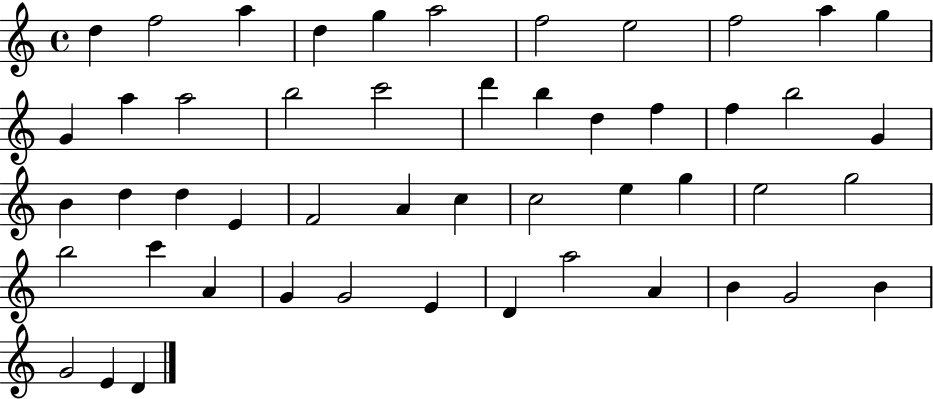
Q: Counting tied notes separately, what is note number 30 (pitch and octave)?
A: C5